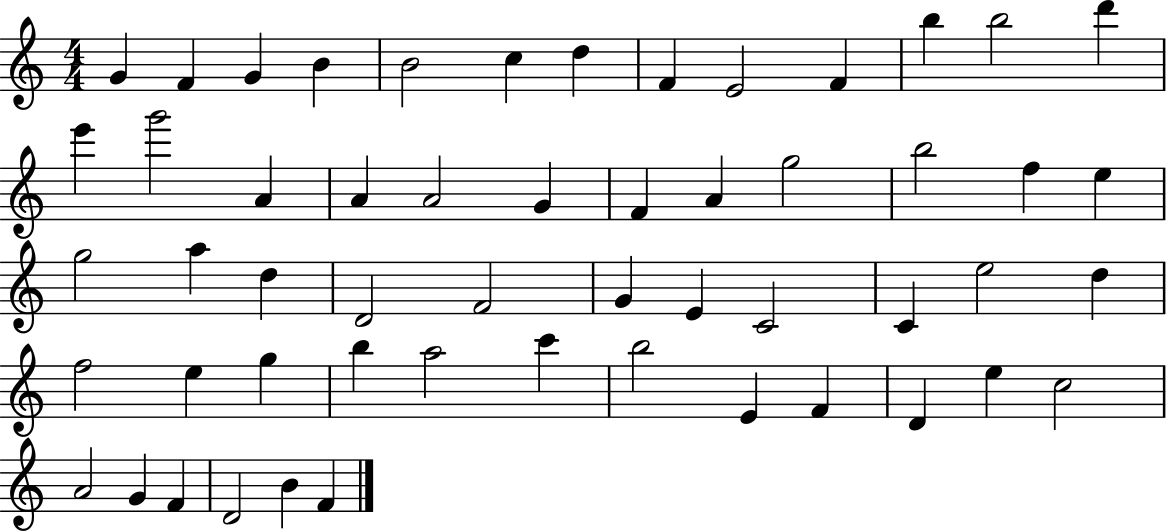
X:1
T:
M:4/4
L:1/8
K:C
G2 F2 G2 B2 | B4 c2 d2 | F2 E4 F2 | b2 b4 d'2 |
e'2 g'4 A2 | A2 A4 G2 | F2 A2 g4 | b4 f2 e2 |
g4 a2 d2 | D4 F4 | G2 E2 C4 | C2 e4 d2 |
f4 e2 g2 | b2 a4 c'2 | b4 E2 F2 | D2 e2 c4 |
A4 G2 F2 | D4 B2 F2 |]